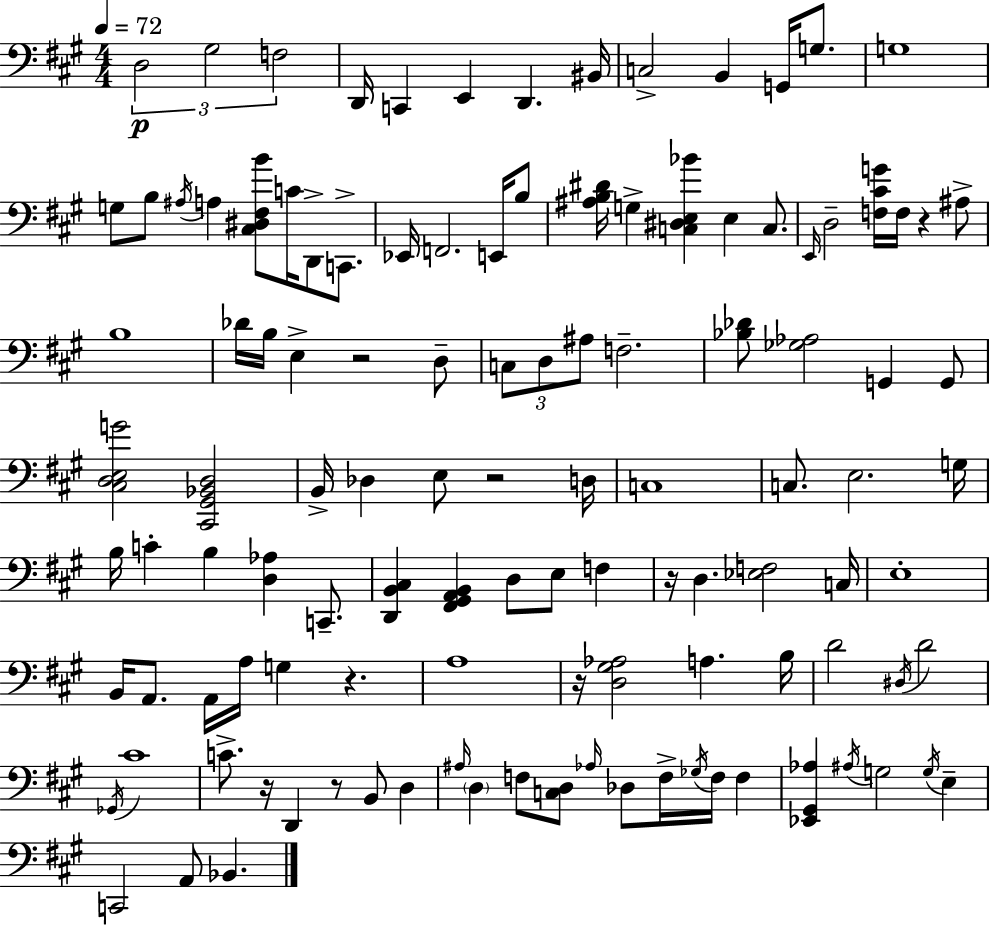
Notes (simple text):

3(D3/h G#3/h F3/h) D2/s C2/q E2/q D2/q. B#2/s C3/h B2/q G2/s G3/e. G3/w G3/e B3/e {A#3/s} A3/q [C#3,D#3,F#3,B4]/e C4/s D2/e C2/e. Eb2/s F2/h. E2/s B3/e [A#3,B3,D#4]/s G3/q [C3,D#3,E3,Bb4]/q E3/q C3/e. {E2/s} D3/h [F3,C#4,G4]/s F3/s R/q A#3/e B3/w Db4/s B3/s E3/q R/h D3/e 3(C3/e D3/e A#3/e) F3/h. [Bb3,Db4]/e [Gb3,Ab3]/h G2/q G2/e [C#3,D3,E3,G4]/h [C#2,G#2,Bb2,D3]/h B2/s Db3/q E3/e R/h D3/s C3/w C3/e. E3/h. G3/s B3/s C4/q B3/q [D3,Ab3]/q C2/e. [D2,B2,C#3]/q [F#2,G#2,A2,B2]/q D3/e E3/e F3/q R/s D3/q. [Eb3,F3]/h C3/s E3/w B2/s A2/e. A2/s A3/s G3/q R/q. A3/w R/s [D3,G#3,Ab3]/h A3/q. B3/s D4/h {D#3/s} D4/h {Gb2/s} C#4/w C4/e. R/s D2/q R/e B2/e D3/q {A#3/s} D3/q F3/e [C3,D3]/e {Ab3/s} Db3/e F3/s {Gb3/s} F3/s F3/q [Eb2,G#2,Ab3]/q {A#3/s} G3/h {G3/s} E3/q C2/h A2/e Bb2/q.